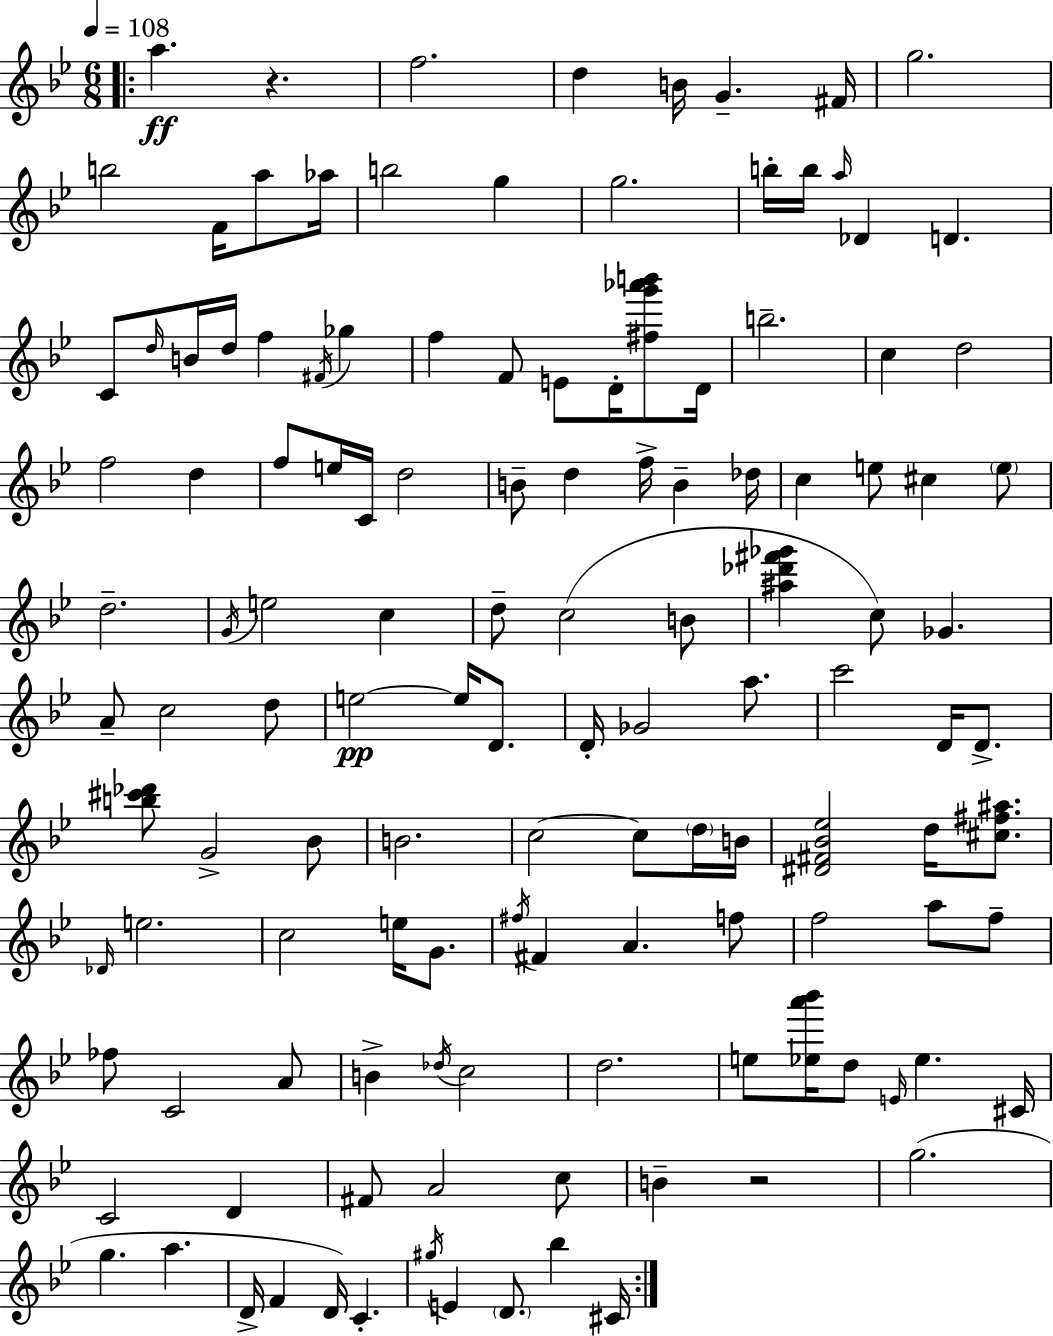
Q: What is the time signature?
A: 6/8